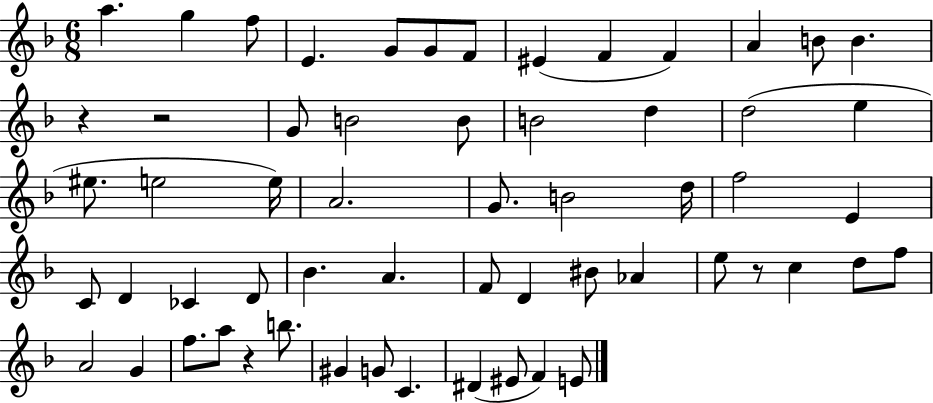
X:1
T:
M:6/8
L:1/8
K:F
a3 g2 f | E3 G G F | (^E2 F2 F2) | A2 =B =B3 |
z2 z4 | G =B4 =B | =B4 d2 | (d4 e2 |
^e3/2 =e4 =e/2) | A6 | G3/2 =B4 d/2 | f4 E2 |
C D2 _C2 D | B3 A3 | F D2 ^B _A2 | e z c2 d f |
A4 G2 | f3/2 a z2 =b3/2 | ^G2 =G C3 | (^D2 ^E F2) =E |]